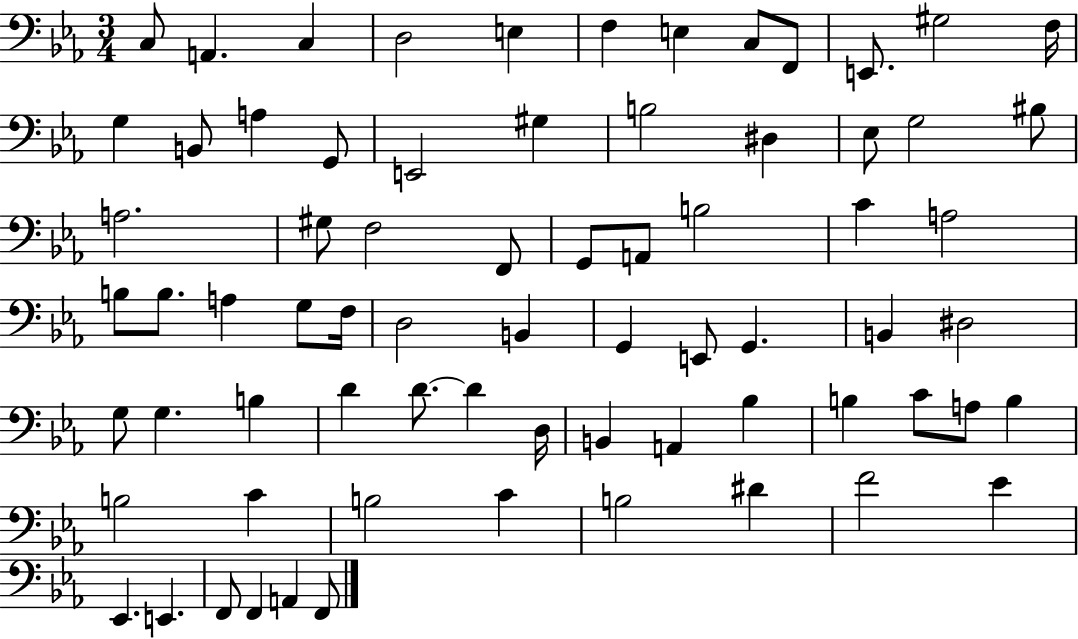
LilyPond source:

{
  \clef bass
  \numericTimeSignature
  \time 3/4
  \key ees \major
  c8 a,4. c4 | d2 e4 | f4 e4 c8 f,8 | e,8. gis2 f16 | \break g4 b,8 a4 g,8 | e,2 gis4 | b2 dis4 | ees8 g2 bis8 | \break a2. | gis8 f2 f,8 | g,8 a,8 b2 | c'4 a2 | \break b8 b8. a4 g8 f16 | d2 b,4 | g,4 e,8 g,4. | b,4 dis2 | \break g8 g4. b4 | d'4 d'8.~ d'4 d16 | b,4 a,4 bes4 | b4 c'8 a8 b4 | \break b2 c'4 | b2 c'4 | b2 dis'4 | f'2 ees'4 | \break ees,4. e,4. | f,8 f,4 a,4 f,8 | \bar "|."
}